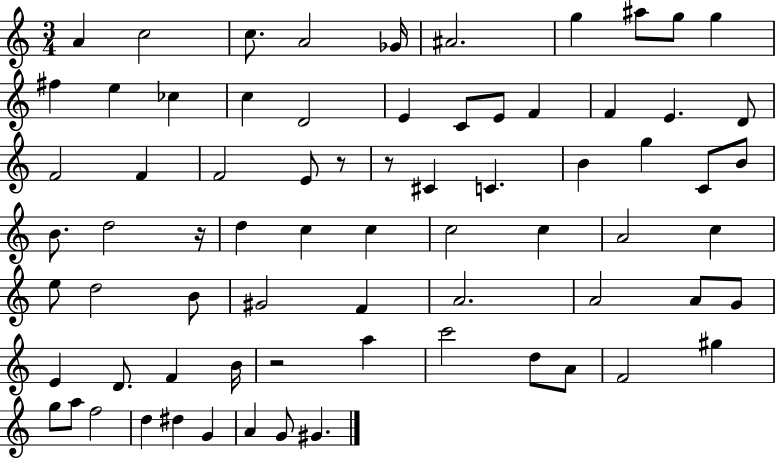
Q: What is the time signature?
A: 3/4